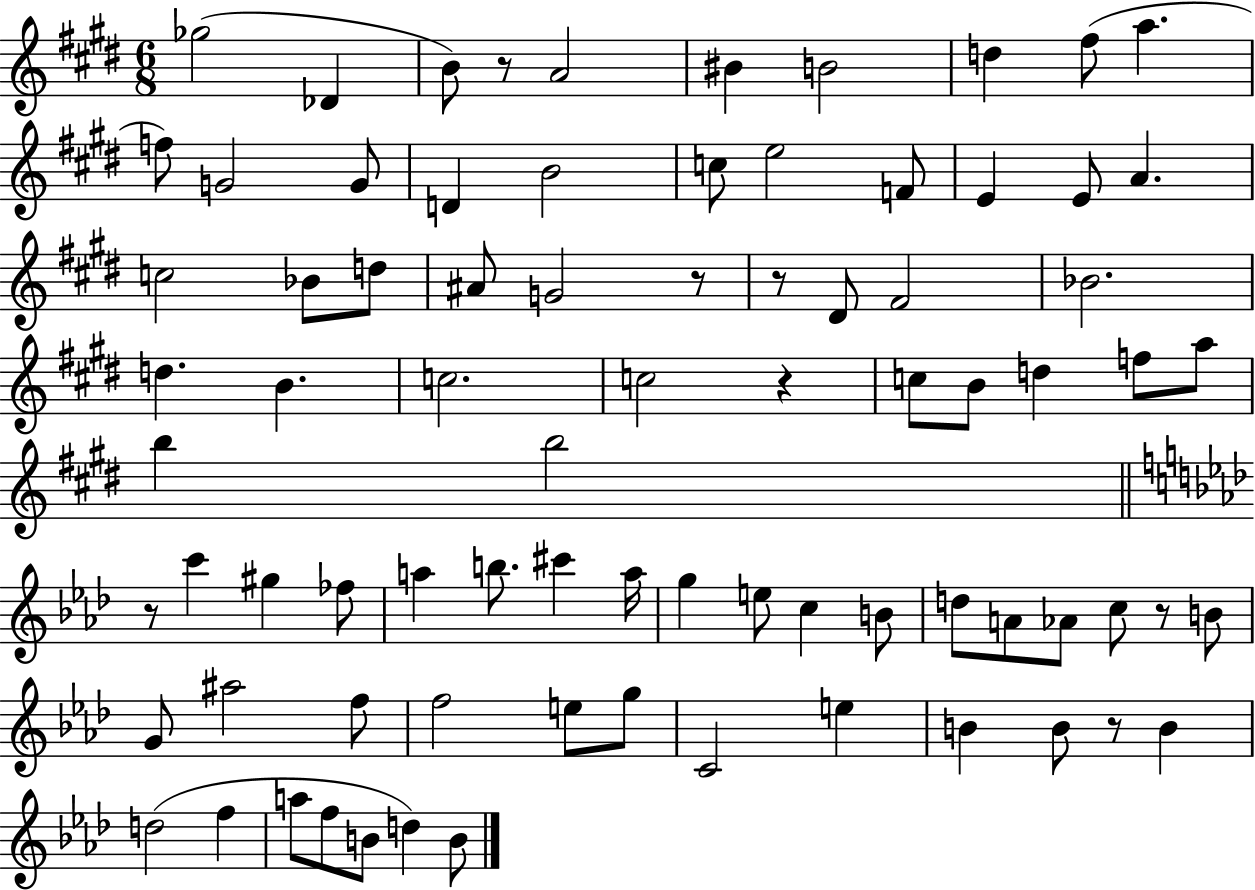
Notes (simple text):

Gb5/h Db4/q B4/e R/e A4/h B#4/q B4/h D5/q F#5/e A5/q. F5/e G4/h G4/e D4/q B4/h C5/e E5/h F4/e E4/q E4/e A4/q. C5/h Bb4/e D5/e A#4/e G4/h R/e R/e D#4/e F#4/h Bb4/h. D5/q. B4/q. C5/h. C5/h R/q C5/e B4/e D5/q F5/e A5/e B5/q B5/h R/e C6/q G#5/q Fb5/e A5/q B5/e. C#6/q A5/s G5/q E5/e C5/q B4/e D5/e A4/e Ab4/e C5/e R/e B4/e G4/e A#5/h F5/e F5/h E5/e G5/e C4/h E5/q B4/q B4/e R/e B4/q D5/h F5/q A5/e F5/e B4/e D5/q B4/e